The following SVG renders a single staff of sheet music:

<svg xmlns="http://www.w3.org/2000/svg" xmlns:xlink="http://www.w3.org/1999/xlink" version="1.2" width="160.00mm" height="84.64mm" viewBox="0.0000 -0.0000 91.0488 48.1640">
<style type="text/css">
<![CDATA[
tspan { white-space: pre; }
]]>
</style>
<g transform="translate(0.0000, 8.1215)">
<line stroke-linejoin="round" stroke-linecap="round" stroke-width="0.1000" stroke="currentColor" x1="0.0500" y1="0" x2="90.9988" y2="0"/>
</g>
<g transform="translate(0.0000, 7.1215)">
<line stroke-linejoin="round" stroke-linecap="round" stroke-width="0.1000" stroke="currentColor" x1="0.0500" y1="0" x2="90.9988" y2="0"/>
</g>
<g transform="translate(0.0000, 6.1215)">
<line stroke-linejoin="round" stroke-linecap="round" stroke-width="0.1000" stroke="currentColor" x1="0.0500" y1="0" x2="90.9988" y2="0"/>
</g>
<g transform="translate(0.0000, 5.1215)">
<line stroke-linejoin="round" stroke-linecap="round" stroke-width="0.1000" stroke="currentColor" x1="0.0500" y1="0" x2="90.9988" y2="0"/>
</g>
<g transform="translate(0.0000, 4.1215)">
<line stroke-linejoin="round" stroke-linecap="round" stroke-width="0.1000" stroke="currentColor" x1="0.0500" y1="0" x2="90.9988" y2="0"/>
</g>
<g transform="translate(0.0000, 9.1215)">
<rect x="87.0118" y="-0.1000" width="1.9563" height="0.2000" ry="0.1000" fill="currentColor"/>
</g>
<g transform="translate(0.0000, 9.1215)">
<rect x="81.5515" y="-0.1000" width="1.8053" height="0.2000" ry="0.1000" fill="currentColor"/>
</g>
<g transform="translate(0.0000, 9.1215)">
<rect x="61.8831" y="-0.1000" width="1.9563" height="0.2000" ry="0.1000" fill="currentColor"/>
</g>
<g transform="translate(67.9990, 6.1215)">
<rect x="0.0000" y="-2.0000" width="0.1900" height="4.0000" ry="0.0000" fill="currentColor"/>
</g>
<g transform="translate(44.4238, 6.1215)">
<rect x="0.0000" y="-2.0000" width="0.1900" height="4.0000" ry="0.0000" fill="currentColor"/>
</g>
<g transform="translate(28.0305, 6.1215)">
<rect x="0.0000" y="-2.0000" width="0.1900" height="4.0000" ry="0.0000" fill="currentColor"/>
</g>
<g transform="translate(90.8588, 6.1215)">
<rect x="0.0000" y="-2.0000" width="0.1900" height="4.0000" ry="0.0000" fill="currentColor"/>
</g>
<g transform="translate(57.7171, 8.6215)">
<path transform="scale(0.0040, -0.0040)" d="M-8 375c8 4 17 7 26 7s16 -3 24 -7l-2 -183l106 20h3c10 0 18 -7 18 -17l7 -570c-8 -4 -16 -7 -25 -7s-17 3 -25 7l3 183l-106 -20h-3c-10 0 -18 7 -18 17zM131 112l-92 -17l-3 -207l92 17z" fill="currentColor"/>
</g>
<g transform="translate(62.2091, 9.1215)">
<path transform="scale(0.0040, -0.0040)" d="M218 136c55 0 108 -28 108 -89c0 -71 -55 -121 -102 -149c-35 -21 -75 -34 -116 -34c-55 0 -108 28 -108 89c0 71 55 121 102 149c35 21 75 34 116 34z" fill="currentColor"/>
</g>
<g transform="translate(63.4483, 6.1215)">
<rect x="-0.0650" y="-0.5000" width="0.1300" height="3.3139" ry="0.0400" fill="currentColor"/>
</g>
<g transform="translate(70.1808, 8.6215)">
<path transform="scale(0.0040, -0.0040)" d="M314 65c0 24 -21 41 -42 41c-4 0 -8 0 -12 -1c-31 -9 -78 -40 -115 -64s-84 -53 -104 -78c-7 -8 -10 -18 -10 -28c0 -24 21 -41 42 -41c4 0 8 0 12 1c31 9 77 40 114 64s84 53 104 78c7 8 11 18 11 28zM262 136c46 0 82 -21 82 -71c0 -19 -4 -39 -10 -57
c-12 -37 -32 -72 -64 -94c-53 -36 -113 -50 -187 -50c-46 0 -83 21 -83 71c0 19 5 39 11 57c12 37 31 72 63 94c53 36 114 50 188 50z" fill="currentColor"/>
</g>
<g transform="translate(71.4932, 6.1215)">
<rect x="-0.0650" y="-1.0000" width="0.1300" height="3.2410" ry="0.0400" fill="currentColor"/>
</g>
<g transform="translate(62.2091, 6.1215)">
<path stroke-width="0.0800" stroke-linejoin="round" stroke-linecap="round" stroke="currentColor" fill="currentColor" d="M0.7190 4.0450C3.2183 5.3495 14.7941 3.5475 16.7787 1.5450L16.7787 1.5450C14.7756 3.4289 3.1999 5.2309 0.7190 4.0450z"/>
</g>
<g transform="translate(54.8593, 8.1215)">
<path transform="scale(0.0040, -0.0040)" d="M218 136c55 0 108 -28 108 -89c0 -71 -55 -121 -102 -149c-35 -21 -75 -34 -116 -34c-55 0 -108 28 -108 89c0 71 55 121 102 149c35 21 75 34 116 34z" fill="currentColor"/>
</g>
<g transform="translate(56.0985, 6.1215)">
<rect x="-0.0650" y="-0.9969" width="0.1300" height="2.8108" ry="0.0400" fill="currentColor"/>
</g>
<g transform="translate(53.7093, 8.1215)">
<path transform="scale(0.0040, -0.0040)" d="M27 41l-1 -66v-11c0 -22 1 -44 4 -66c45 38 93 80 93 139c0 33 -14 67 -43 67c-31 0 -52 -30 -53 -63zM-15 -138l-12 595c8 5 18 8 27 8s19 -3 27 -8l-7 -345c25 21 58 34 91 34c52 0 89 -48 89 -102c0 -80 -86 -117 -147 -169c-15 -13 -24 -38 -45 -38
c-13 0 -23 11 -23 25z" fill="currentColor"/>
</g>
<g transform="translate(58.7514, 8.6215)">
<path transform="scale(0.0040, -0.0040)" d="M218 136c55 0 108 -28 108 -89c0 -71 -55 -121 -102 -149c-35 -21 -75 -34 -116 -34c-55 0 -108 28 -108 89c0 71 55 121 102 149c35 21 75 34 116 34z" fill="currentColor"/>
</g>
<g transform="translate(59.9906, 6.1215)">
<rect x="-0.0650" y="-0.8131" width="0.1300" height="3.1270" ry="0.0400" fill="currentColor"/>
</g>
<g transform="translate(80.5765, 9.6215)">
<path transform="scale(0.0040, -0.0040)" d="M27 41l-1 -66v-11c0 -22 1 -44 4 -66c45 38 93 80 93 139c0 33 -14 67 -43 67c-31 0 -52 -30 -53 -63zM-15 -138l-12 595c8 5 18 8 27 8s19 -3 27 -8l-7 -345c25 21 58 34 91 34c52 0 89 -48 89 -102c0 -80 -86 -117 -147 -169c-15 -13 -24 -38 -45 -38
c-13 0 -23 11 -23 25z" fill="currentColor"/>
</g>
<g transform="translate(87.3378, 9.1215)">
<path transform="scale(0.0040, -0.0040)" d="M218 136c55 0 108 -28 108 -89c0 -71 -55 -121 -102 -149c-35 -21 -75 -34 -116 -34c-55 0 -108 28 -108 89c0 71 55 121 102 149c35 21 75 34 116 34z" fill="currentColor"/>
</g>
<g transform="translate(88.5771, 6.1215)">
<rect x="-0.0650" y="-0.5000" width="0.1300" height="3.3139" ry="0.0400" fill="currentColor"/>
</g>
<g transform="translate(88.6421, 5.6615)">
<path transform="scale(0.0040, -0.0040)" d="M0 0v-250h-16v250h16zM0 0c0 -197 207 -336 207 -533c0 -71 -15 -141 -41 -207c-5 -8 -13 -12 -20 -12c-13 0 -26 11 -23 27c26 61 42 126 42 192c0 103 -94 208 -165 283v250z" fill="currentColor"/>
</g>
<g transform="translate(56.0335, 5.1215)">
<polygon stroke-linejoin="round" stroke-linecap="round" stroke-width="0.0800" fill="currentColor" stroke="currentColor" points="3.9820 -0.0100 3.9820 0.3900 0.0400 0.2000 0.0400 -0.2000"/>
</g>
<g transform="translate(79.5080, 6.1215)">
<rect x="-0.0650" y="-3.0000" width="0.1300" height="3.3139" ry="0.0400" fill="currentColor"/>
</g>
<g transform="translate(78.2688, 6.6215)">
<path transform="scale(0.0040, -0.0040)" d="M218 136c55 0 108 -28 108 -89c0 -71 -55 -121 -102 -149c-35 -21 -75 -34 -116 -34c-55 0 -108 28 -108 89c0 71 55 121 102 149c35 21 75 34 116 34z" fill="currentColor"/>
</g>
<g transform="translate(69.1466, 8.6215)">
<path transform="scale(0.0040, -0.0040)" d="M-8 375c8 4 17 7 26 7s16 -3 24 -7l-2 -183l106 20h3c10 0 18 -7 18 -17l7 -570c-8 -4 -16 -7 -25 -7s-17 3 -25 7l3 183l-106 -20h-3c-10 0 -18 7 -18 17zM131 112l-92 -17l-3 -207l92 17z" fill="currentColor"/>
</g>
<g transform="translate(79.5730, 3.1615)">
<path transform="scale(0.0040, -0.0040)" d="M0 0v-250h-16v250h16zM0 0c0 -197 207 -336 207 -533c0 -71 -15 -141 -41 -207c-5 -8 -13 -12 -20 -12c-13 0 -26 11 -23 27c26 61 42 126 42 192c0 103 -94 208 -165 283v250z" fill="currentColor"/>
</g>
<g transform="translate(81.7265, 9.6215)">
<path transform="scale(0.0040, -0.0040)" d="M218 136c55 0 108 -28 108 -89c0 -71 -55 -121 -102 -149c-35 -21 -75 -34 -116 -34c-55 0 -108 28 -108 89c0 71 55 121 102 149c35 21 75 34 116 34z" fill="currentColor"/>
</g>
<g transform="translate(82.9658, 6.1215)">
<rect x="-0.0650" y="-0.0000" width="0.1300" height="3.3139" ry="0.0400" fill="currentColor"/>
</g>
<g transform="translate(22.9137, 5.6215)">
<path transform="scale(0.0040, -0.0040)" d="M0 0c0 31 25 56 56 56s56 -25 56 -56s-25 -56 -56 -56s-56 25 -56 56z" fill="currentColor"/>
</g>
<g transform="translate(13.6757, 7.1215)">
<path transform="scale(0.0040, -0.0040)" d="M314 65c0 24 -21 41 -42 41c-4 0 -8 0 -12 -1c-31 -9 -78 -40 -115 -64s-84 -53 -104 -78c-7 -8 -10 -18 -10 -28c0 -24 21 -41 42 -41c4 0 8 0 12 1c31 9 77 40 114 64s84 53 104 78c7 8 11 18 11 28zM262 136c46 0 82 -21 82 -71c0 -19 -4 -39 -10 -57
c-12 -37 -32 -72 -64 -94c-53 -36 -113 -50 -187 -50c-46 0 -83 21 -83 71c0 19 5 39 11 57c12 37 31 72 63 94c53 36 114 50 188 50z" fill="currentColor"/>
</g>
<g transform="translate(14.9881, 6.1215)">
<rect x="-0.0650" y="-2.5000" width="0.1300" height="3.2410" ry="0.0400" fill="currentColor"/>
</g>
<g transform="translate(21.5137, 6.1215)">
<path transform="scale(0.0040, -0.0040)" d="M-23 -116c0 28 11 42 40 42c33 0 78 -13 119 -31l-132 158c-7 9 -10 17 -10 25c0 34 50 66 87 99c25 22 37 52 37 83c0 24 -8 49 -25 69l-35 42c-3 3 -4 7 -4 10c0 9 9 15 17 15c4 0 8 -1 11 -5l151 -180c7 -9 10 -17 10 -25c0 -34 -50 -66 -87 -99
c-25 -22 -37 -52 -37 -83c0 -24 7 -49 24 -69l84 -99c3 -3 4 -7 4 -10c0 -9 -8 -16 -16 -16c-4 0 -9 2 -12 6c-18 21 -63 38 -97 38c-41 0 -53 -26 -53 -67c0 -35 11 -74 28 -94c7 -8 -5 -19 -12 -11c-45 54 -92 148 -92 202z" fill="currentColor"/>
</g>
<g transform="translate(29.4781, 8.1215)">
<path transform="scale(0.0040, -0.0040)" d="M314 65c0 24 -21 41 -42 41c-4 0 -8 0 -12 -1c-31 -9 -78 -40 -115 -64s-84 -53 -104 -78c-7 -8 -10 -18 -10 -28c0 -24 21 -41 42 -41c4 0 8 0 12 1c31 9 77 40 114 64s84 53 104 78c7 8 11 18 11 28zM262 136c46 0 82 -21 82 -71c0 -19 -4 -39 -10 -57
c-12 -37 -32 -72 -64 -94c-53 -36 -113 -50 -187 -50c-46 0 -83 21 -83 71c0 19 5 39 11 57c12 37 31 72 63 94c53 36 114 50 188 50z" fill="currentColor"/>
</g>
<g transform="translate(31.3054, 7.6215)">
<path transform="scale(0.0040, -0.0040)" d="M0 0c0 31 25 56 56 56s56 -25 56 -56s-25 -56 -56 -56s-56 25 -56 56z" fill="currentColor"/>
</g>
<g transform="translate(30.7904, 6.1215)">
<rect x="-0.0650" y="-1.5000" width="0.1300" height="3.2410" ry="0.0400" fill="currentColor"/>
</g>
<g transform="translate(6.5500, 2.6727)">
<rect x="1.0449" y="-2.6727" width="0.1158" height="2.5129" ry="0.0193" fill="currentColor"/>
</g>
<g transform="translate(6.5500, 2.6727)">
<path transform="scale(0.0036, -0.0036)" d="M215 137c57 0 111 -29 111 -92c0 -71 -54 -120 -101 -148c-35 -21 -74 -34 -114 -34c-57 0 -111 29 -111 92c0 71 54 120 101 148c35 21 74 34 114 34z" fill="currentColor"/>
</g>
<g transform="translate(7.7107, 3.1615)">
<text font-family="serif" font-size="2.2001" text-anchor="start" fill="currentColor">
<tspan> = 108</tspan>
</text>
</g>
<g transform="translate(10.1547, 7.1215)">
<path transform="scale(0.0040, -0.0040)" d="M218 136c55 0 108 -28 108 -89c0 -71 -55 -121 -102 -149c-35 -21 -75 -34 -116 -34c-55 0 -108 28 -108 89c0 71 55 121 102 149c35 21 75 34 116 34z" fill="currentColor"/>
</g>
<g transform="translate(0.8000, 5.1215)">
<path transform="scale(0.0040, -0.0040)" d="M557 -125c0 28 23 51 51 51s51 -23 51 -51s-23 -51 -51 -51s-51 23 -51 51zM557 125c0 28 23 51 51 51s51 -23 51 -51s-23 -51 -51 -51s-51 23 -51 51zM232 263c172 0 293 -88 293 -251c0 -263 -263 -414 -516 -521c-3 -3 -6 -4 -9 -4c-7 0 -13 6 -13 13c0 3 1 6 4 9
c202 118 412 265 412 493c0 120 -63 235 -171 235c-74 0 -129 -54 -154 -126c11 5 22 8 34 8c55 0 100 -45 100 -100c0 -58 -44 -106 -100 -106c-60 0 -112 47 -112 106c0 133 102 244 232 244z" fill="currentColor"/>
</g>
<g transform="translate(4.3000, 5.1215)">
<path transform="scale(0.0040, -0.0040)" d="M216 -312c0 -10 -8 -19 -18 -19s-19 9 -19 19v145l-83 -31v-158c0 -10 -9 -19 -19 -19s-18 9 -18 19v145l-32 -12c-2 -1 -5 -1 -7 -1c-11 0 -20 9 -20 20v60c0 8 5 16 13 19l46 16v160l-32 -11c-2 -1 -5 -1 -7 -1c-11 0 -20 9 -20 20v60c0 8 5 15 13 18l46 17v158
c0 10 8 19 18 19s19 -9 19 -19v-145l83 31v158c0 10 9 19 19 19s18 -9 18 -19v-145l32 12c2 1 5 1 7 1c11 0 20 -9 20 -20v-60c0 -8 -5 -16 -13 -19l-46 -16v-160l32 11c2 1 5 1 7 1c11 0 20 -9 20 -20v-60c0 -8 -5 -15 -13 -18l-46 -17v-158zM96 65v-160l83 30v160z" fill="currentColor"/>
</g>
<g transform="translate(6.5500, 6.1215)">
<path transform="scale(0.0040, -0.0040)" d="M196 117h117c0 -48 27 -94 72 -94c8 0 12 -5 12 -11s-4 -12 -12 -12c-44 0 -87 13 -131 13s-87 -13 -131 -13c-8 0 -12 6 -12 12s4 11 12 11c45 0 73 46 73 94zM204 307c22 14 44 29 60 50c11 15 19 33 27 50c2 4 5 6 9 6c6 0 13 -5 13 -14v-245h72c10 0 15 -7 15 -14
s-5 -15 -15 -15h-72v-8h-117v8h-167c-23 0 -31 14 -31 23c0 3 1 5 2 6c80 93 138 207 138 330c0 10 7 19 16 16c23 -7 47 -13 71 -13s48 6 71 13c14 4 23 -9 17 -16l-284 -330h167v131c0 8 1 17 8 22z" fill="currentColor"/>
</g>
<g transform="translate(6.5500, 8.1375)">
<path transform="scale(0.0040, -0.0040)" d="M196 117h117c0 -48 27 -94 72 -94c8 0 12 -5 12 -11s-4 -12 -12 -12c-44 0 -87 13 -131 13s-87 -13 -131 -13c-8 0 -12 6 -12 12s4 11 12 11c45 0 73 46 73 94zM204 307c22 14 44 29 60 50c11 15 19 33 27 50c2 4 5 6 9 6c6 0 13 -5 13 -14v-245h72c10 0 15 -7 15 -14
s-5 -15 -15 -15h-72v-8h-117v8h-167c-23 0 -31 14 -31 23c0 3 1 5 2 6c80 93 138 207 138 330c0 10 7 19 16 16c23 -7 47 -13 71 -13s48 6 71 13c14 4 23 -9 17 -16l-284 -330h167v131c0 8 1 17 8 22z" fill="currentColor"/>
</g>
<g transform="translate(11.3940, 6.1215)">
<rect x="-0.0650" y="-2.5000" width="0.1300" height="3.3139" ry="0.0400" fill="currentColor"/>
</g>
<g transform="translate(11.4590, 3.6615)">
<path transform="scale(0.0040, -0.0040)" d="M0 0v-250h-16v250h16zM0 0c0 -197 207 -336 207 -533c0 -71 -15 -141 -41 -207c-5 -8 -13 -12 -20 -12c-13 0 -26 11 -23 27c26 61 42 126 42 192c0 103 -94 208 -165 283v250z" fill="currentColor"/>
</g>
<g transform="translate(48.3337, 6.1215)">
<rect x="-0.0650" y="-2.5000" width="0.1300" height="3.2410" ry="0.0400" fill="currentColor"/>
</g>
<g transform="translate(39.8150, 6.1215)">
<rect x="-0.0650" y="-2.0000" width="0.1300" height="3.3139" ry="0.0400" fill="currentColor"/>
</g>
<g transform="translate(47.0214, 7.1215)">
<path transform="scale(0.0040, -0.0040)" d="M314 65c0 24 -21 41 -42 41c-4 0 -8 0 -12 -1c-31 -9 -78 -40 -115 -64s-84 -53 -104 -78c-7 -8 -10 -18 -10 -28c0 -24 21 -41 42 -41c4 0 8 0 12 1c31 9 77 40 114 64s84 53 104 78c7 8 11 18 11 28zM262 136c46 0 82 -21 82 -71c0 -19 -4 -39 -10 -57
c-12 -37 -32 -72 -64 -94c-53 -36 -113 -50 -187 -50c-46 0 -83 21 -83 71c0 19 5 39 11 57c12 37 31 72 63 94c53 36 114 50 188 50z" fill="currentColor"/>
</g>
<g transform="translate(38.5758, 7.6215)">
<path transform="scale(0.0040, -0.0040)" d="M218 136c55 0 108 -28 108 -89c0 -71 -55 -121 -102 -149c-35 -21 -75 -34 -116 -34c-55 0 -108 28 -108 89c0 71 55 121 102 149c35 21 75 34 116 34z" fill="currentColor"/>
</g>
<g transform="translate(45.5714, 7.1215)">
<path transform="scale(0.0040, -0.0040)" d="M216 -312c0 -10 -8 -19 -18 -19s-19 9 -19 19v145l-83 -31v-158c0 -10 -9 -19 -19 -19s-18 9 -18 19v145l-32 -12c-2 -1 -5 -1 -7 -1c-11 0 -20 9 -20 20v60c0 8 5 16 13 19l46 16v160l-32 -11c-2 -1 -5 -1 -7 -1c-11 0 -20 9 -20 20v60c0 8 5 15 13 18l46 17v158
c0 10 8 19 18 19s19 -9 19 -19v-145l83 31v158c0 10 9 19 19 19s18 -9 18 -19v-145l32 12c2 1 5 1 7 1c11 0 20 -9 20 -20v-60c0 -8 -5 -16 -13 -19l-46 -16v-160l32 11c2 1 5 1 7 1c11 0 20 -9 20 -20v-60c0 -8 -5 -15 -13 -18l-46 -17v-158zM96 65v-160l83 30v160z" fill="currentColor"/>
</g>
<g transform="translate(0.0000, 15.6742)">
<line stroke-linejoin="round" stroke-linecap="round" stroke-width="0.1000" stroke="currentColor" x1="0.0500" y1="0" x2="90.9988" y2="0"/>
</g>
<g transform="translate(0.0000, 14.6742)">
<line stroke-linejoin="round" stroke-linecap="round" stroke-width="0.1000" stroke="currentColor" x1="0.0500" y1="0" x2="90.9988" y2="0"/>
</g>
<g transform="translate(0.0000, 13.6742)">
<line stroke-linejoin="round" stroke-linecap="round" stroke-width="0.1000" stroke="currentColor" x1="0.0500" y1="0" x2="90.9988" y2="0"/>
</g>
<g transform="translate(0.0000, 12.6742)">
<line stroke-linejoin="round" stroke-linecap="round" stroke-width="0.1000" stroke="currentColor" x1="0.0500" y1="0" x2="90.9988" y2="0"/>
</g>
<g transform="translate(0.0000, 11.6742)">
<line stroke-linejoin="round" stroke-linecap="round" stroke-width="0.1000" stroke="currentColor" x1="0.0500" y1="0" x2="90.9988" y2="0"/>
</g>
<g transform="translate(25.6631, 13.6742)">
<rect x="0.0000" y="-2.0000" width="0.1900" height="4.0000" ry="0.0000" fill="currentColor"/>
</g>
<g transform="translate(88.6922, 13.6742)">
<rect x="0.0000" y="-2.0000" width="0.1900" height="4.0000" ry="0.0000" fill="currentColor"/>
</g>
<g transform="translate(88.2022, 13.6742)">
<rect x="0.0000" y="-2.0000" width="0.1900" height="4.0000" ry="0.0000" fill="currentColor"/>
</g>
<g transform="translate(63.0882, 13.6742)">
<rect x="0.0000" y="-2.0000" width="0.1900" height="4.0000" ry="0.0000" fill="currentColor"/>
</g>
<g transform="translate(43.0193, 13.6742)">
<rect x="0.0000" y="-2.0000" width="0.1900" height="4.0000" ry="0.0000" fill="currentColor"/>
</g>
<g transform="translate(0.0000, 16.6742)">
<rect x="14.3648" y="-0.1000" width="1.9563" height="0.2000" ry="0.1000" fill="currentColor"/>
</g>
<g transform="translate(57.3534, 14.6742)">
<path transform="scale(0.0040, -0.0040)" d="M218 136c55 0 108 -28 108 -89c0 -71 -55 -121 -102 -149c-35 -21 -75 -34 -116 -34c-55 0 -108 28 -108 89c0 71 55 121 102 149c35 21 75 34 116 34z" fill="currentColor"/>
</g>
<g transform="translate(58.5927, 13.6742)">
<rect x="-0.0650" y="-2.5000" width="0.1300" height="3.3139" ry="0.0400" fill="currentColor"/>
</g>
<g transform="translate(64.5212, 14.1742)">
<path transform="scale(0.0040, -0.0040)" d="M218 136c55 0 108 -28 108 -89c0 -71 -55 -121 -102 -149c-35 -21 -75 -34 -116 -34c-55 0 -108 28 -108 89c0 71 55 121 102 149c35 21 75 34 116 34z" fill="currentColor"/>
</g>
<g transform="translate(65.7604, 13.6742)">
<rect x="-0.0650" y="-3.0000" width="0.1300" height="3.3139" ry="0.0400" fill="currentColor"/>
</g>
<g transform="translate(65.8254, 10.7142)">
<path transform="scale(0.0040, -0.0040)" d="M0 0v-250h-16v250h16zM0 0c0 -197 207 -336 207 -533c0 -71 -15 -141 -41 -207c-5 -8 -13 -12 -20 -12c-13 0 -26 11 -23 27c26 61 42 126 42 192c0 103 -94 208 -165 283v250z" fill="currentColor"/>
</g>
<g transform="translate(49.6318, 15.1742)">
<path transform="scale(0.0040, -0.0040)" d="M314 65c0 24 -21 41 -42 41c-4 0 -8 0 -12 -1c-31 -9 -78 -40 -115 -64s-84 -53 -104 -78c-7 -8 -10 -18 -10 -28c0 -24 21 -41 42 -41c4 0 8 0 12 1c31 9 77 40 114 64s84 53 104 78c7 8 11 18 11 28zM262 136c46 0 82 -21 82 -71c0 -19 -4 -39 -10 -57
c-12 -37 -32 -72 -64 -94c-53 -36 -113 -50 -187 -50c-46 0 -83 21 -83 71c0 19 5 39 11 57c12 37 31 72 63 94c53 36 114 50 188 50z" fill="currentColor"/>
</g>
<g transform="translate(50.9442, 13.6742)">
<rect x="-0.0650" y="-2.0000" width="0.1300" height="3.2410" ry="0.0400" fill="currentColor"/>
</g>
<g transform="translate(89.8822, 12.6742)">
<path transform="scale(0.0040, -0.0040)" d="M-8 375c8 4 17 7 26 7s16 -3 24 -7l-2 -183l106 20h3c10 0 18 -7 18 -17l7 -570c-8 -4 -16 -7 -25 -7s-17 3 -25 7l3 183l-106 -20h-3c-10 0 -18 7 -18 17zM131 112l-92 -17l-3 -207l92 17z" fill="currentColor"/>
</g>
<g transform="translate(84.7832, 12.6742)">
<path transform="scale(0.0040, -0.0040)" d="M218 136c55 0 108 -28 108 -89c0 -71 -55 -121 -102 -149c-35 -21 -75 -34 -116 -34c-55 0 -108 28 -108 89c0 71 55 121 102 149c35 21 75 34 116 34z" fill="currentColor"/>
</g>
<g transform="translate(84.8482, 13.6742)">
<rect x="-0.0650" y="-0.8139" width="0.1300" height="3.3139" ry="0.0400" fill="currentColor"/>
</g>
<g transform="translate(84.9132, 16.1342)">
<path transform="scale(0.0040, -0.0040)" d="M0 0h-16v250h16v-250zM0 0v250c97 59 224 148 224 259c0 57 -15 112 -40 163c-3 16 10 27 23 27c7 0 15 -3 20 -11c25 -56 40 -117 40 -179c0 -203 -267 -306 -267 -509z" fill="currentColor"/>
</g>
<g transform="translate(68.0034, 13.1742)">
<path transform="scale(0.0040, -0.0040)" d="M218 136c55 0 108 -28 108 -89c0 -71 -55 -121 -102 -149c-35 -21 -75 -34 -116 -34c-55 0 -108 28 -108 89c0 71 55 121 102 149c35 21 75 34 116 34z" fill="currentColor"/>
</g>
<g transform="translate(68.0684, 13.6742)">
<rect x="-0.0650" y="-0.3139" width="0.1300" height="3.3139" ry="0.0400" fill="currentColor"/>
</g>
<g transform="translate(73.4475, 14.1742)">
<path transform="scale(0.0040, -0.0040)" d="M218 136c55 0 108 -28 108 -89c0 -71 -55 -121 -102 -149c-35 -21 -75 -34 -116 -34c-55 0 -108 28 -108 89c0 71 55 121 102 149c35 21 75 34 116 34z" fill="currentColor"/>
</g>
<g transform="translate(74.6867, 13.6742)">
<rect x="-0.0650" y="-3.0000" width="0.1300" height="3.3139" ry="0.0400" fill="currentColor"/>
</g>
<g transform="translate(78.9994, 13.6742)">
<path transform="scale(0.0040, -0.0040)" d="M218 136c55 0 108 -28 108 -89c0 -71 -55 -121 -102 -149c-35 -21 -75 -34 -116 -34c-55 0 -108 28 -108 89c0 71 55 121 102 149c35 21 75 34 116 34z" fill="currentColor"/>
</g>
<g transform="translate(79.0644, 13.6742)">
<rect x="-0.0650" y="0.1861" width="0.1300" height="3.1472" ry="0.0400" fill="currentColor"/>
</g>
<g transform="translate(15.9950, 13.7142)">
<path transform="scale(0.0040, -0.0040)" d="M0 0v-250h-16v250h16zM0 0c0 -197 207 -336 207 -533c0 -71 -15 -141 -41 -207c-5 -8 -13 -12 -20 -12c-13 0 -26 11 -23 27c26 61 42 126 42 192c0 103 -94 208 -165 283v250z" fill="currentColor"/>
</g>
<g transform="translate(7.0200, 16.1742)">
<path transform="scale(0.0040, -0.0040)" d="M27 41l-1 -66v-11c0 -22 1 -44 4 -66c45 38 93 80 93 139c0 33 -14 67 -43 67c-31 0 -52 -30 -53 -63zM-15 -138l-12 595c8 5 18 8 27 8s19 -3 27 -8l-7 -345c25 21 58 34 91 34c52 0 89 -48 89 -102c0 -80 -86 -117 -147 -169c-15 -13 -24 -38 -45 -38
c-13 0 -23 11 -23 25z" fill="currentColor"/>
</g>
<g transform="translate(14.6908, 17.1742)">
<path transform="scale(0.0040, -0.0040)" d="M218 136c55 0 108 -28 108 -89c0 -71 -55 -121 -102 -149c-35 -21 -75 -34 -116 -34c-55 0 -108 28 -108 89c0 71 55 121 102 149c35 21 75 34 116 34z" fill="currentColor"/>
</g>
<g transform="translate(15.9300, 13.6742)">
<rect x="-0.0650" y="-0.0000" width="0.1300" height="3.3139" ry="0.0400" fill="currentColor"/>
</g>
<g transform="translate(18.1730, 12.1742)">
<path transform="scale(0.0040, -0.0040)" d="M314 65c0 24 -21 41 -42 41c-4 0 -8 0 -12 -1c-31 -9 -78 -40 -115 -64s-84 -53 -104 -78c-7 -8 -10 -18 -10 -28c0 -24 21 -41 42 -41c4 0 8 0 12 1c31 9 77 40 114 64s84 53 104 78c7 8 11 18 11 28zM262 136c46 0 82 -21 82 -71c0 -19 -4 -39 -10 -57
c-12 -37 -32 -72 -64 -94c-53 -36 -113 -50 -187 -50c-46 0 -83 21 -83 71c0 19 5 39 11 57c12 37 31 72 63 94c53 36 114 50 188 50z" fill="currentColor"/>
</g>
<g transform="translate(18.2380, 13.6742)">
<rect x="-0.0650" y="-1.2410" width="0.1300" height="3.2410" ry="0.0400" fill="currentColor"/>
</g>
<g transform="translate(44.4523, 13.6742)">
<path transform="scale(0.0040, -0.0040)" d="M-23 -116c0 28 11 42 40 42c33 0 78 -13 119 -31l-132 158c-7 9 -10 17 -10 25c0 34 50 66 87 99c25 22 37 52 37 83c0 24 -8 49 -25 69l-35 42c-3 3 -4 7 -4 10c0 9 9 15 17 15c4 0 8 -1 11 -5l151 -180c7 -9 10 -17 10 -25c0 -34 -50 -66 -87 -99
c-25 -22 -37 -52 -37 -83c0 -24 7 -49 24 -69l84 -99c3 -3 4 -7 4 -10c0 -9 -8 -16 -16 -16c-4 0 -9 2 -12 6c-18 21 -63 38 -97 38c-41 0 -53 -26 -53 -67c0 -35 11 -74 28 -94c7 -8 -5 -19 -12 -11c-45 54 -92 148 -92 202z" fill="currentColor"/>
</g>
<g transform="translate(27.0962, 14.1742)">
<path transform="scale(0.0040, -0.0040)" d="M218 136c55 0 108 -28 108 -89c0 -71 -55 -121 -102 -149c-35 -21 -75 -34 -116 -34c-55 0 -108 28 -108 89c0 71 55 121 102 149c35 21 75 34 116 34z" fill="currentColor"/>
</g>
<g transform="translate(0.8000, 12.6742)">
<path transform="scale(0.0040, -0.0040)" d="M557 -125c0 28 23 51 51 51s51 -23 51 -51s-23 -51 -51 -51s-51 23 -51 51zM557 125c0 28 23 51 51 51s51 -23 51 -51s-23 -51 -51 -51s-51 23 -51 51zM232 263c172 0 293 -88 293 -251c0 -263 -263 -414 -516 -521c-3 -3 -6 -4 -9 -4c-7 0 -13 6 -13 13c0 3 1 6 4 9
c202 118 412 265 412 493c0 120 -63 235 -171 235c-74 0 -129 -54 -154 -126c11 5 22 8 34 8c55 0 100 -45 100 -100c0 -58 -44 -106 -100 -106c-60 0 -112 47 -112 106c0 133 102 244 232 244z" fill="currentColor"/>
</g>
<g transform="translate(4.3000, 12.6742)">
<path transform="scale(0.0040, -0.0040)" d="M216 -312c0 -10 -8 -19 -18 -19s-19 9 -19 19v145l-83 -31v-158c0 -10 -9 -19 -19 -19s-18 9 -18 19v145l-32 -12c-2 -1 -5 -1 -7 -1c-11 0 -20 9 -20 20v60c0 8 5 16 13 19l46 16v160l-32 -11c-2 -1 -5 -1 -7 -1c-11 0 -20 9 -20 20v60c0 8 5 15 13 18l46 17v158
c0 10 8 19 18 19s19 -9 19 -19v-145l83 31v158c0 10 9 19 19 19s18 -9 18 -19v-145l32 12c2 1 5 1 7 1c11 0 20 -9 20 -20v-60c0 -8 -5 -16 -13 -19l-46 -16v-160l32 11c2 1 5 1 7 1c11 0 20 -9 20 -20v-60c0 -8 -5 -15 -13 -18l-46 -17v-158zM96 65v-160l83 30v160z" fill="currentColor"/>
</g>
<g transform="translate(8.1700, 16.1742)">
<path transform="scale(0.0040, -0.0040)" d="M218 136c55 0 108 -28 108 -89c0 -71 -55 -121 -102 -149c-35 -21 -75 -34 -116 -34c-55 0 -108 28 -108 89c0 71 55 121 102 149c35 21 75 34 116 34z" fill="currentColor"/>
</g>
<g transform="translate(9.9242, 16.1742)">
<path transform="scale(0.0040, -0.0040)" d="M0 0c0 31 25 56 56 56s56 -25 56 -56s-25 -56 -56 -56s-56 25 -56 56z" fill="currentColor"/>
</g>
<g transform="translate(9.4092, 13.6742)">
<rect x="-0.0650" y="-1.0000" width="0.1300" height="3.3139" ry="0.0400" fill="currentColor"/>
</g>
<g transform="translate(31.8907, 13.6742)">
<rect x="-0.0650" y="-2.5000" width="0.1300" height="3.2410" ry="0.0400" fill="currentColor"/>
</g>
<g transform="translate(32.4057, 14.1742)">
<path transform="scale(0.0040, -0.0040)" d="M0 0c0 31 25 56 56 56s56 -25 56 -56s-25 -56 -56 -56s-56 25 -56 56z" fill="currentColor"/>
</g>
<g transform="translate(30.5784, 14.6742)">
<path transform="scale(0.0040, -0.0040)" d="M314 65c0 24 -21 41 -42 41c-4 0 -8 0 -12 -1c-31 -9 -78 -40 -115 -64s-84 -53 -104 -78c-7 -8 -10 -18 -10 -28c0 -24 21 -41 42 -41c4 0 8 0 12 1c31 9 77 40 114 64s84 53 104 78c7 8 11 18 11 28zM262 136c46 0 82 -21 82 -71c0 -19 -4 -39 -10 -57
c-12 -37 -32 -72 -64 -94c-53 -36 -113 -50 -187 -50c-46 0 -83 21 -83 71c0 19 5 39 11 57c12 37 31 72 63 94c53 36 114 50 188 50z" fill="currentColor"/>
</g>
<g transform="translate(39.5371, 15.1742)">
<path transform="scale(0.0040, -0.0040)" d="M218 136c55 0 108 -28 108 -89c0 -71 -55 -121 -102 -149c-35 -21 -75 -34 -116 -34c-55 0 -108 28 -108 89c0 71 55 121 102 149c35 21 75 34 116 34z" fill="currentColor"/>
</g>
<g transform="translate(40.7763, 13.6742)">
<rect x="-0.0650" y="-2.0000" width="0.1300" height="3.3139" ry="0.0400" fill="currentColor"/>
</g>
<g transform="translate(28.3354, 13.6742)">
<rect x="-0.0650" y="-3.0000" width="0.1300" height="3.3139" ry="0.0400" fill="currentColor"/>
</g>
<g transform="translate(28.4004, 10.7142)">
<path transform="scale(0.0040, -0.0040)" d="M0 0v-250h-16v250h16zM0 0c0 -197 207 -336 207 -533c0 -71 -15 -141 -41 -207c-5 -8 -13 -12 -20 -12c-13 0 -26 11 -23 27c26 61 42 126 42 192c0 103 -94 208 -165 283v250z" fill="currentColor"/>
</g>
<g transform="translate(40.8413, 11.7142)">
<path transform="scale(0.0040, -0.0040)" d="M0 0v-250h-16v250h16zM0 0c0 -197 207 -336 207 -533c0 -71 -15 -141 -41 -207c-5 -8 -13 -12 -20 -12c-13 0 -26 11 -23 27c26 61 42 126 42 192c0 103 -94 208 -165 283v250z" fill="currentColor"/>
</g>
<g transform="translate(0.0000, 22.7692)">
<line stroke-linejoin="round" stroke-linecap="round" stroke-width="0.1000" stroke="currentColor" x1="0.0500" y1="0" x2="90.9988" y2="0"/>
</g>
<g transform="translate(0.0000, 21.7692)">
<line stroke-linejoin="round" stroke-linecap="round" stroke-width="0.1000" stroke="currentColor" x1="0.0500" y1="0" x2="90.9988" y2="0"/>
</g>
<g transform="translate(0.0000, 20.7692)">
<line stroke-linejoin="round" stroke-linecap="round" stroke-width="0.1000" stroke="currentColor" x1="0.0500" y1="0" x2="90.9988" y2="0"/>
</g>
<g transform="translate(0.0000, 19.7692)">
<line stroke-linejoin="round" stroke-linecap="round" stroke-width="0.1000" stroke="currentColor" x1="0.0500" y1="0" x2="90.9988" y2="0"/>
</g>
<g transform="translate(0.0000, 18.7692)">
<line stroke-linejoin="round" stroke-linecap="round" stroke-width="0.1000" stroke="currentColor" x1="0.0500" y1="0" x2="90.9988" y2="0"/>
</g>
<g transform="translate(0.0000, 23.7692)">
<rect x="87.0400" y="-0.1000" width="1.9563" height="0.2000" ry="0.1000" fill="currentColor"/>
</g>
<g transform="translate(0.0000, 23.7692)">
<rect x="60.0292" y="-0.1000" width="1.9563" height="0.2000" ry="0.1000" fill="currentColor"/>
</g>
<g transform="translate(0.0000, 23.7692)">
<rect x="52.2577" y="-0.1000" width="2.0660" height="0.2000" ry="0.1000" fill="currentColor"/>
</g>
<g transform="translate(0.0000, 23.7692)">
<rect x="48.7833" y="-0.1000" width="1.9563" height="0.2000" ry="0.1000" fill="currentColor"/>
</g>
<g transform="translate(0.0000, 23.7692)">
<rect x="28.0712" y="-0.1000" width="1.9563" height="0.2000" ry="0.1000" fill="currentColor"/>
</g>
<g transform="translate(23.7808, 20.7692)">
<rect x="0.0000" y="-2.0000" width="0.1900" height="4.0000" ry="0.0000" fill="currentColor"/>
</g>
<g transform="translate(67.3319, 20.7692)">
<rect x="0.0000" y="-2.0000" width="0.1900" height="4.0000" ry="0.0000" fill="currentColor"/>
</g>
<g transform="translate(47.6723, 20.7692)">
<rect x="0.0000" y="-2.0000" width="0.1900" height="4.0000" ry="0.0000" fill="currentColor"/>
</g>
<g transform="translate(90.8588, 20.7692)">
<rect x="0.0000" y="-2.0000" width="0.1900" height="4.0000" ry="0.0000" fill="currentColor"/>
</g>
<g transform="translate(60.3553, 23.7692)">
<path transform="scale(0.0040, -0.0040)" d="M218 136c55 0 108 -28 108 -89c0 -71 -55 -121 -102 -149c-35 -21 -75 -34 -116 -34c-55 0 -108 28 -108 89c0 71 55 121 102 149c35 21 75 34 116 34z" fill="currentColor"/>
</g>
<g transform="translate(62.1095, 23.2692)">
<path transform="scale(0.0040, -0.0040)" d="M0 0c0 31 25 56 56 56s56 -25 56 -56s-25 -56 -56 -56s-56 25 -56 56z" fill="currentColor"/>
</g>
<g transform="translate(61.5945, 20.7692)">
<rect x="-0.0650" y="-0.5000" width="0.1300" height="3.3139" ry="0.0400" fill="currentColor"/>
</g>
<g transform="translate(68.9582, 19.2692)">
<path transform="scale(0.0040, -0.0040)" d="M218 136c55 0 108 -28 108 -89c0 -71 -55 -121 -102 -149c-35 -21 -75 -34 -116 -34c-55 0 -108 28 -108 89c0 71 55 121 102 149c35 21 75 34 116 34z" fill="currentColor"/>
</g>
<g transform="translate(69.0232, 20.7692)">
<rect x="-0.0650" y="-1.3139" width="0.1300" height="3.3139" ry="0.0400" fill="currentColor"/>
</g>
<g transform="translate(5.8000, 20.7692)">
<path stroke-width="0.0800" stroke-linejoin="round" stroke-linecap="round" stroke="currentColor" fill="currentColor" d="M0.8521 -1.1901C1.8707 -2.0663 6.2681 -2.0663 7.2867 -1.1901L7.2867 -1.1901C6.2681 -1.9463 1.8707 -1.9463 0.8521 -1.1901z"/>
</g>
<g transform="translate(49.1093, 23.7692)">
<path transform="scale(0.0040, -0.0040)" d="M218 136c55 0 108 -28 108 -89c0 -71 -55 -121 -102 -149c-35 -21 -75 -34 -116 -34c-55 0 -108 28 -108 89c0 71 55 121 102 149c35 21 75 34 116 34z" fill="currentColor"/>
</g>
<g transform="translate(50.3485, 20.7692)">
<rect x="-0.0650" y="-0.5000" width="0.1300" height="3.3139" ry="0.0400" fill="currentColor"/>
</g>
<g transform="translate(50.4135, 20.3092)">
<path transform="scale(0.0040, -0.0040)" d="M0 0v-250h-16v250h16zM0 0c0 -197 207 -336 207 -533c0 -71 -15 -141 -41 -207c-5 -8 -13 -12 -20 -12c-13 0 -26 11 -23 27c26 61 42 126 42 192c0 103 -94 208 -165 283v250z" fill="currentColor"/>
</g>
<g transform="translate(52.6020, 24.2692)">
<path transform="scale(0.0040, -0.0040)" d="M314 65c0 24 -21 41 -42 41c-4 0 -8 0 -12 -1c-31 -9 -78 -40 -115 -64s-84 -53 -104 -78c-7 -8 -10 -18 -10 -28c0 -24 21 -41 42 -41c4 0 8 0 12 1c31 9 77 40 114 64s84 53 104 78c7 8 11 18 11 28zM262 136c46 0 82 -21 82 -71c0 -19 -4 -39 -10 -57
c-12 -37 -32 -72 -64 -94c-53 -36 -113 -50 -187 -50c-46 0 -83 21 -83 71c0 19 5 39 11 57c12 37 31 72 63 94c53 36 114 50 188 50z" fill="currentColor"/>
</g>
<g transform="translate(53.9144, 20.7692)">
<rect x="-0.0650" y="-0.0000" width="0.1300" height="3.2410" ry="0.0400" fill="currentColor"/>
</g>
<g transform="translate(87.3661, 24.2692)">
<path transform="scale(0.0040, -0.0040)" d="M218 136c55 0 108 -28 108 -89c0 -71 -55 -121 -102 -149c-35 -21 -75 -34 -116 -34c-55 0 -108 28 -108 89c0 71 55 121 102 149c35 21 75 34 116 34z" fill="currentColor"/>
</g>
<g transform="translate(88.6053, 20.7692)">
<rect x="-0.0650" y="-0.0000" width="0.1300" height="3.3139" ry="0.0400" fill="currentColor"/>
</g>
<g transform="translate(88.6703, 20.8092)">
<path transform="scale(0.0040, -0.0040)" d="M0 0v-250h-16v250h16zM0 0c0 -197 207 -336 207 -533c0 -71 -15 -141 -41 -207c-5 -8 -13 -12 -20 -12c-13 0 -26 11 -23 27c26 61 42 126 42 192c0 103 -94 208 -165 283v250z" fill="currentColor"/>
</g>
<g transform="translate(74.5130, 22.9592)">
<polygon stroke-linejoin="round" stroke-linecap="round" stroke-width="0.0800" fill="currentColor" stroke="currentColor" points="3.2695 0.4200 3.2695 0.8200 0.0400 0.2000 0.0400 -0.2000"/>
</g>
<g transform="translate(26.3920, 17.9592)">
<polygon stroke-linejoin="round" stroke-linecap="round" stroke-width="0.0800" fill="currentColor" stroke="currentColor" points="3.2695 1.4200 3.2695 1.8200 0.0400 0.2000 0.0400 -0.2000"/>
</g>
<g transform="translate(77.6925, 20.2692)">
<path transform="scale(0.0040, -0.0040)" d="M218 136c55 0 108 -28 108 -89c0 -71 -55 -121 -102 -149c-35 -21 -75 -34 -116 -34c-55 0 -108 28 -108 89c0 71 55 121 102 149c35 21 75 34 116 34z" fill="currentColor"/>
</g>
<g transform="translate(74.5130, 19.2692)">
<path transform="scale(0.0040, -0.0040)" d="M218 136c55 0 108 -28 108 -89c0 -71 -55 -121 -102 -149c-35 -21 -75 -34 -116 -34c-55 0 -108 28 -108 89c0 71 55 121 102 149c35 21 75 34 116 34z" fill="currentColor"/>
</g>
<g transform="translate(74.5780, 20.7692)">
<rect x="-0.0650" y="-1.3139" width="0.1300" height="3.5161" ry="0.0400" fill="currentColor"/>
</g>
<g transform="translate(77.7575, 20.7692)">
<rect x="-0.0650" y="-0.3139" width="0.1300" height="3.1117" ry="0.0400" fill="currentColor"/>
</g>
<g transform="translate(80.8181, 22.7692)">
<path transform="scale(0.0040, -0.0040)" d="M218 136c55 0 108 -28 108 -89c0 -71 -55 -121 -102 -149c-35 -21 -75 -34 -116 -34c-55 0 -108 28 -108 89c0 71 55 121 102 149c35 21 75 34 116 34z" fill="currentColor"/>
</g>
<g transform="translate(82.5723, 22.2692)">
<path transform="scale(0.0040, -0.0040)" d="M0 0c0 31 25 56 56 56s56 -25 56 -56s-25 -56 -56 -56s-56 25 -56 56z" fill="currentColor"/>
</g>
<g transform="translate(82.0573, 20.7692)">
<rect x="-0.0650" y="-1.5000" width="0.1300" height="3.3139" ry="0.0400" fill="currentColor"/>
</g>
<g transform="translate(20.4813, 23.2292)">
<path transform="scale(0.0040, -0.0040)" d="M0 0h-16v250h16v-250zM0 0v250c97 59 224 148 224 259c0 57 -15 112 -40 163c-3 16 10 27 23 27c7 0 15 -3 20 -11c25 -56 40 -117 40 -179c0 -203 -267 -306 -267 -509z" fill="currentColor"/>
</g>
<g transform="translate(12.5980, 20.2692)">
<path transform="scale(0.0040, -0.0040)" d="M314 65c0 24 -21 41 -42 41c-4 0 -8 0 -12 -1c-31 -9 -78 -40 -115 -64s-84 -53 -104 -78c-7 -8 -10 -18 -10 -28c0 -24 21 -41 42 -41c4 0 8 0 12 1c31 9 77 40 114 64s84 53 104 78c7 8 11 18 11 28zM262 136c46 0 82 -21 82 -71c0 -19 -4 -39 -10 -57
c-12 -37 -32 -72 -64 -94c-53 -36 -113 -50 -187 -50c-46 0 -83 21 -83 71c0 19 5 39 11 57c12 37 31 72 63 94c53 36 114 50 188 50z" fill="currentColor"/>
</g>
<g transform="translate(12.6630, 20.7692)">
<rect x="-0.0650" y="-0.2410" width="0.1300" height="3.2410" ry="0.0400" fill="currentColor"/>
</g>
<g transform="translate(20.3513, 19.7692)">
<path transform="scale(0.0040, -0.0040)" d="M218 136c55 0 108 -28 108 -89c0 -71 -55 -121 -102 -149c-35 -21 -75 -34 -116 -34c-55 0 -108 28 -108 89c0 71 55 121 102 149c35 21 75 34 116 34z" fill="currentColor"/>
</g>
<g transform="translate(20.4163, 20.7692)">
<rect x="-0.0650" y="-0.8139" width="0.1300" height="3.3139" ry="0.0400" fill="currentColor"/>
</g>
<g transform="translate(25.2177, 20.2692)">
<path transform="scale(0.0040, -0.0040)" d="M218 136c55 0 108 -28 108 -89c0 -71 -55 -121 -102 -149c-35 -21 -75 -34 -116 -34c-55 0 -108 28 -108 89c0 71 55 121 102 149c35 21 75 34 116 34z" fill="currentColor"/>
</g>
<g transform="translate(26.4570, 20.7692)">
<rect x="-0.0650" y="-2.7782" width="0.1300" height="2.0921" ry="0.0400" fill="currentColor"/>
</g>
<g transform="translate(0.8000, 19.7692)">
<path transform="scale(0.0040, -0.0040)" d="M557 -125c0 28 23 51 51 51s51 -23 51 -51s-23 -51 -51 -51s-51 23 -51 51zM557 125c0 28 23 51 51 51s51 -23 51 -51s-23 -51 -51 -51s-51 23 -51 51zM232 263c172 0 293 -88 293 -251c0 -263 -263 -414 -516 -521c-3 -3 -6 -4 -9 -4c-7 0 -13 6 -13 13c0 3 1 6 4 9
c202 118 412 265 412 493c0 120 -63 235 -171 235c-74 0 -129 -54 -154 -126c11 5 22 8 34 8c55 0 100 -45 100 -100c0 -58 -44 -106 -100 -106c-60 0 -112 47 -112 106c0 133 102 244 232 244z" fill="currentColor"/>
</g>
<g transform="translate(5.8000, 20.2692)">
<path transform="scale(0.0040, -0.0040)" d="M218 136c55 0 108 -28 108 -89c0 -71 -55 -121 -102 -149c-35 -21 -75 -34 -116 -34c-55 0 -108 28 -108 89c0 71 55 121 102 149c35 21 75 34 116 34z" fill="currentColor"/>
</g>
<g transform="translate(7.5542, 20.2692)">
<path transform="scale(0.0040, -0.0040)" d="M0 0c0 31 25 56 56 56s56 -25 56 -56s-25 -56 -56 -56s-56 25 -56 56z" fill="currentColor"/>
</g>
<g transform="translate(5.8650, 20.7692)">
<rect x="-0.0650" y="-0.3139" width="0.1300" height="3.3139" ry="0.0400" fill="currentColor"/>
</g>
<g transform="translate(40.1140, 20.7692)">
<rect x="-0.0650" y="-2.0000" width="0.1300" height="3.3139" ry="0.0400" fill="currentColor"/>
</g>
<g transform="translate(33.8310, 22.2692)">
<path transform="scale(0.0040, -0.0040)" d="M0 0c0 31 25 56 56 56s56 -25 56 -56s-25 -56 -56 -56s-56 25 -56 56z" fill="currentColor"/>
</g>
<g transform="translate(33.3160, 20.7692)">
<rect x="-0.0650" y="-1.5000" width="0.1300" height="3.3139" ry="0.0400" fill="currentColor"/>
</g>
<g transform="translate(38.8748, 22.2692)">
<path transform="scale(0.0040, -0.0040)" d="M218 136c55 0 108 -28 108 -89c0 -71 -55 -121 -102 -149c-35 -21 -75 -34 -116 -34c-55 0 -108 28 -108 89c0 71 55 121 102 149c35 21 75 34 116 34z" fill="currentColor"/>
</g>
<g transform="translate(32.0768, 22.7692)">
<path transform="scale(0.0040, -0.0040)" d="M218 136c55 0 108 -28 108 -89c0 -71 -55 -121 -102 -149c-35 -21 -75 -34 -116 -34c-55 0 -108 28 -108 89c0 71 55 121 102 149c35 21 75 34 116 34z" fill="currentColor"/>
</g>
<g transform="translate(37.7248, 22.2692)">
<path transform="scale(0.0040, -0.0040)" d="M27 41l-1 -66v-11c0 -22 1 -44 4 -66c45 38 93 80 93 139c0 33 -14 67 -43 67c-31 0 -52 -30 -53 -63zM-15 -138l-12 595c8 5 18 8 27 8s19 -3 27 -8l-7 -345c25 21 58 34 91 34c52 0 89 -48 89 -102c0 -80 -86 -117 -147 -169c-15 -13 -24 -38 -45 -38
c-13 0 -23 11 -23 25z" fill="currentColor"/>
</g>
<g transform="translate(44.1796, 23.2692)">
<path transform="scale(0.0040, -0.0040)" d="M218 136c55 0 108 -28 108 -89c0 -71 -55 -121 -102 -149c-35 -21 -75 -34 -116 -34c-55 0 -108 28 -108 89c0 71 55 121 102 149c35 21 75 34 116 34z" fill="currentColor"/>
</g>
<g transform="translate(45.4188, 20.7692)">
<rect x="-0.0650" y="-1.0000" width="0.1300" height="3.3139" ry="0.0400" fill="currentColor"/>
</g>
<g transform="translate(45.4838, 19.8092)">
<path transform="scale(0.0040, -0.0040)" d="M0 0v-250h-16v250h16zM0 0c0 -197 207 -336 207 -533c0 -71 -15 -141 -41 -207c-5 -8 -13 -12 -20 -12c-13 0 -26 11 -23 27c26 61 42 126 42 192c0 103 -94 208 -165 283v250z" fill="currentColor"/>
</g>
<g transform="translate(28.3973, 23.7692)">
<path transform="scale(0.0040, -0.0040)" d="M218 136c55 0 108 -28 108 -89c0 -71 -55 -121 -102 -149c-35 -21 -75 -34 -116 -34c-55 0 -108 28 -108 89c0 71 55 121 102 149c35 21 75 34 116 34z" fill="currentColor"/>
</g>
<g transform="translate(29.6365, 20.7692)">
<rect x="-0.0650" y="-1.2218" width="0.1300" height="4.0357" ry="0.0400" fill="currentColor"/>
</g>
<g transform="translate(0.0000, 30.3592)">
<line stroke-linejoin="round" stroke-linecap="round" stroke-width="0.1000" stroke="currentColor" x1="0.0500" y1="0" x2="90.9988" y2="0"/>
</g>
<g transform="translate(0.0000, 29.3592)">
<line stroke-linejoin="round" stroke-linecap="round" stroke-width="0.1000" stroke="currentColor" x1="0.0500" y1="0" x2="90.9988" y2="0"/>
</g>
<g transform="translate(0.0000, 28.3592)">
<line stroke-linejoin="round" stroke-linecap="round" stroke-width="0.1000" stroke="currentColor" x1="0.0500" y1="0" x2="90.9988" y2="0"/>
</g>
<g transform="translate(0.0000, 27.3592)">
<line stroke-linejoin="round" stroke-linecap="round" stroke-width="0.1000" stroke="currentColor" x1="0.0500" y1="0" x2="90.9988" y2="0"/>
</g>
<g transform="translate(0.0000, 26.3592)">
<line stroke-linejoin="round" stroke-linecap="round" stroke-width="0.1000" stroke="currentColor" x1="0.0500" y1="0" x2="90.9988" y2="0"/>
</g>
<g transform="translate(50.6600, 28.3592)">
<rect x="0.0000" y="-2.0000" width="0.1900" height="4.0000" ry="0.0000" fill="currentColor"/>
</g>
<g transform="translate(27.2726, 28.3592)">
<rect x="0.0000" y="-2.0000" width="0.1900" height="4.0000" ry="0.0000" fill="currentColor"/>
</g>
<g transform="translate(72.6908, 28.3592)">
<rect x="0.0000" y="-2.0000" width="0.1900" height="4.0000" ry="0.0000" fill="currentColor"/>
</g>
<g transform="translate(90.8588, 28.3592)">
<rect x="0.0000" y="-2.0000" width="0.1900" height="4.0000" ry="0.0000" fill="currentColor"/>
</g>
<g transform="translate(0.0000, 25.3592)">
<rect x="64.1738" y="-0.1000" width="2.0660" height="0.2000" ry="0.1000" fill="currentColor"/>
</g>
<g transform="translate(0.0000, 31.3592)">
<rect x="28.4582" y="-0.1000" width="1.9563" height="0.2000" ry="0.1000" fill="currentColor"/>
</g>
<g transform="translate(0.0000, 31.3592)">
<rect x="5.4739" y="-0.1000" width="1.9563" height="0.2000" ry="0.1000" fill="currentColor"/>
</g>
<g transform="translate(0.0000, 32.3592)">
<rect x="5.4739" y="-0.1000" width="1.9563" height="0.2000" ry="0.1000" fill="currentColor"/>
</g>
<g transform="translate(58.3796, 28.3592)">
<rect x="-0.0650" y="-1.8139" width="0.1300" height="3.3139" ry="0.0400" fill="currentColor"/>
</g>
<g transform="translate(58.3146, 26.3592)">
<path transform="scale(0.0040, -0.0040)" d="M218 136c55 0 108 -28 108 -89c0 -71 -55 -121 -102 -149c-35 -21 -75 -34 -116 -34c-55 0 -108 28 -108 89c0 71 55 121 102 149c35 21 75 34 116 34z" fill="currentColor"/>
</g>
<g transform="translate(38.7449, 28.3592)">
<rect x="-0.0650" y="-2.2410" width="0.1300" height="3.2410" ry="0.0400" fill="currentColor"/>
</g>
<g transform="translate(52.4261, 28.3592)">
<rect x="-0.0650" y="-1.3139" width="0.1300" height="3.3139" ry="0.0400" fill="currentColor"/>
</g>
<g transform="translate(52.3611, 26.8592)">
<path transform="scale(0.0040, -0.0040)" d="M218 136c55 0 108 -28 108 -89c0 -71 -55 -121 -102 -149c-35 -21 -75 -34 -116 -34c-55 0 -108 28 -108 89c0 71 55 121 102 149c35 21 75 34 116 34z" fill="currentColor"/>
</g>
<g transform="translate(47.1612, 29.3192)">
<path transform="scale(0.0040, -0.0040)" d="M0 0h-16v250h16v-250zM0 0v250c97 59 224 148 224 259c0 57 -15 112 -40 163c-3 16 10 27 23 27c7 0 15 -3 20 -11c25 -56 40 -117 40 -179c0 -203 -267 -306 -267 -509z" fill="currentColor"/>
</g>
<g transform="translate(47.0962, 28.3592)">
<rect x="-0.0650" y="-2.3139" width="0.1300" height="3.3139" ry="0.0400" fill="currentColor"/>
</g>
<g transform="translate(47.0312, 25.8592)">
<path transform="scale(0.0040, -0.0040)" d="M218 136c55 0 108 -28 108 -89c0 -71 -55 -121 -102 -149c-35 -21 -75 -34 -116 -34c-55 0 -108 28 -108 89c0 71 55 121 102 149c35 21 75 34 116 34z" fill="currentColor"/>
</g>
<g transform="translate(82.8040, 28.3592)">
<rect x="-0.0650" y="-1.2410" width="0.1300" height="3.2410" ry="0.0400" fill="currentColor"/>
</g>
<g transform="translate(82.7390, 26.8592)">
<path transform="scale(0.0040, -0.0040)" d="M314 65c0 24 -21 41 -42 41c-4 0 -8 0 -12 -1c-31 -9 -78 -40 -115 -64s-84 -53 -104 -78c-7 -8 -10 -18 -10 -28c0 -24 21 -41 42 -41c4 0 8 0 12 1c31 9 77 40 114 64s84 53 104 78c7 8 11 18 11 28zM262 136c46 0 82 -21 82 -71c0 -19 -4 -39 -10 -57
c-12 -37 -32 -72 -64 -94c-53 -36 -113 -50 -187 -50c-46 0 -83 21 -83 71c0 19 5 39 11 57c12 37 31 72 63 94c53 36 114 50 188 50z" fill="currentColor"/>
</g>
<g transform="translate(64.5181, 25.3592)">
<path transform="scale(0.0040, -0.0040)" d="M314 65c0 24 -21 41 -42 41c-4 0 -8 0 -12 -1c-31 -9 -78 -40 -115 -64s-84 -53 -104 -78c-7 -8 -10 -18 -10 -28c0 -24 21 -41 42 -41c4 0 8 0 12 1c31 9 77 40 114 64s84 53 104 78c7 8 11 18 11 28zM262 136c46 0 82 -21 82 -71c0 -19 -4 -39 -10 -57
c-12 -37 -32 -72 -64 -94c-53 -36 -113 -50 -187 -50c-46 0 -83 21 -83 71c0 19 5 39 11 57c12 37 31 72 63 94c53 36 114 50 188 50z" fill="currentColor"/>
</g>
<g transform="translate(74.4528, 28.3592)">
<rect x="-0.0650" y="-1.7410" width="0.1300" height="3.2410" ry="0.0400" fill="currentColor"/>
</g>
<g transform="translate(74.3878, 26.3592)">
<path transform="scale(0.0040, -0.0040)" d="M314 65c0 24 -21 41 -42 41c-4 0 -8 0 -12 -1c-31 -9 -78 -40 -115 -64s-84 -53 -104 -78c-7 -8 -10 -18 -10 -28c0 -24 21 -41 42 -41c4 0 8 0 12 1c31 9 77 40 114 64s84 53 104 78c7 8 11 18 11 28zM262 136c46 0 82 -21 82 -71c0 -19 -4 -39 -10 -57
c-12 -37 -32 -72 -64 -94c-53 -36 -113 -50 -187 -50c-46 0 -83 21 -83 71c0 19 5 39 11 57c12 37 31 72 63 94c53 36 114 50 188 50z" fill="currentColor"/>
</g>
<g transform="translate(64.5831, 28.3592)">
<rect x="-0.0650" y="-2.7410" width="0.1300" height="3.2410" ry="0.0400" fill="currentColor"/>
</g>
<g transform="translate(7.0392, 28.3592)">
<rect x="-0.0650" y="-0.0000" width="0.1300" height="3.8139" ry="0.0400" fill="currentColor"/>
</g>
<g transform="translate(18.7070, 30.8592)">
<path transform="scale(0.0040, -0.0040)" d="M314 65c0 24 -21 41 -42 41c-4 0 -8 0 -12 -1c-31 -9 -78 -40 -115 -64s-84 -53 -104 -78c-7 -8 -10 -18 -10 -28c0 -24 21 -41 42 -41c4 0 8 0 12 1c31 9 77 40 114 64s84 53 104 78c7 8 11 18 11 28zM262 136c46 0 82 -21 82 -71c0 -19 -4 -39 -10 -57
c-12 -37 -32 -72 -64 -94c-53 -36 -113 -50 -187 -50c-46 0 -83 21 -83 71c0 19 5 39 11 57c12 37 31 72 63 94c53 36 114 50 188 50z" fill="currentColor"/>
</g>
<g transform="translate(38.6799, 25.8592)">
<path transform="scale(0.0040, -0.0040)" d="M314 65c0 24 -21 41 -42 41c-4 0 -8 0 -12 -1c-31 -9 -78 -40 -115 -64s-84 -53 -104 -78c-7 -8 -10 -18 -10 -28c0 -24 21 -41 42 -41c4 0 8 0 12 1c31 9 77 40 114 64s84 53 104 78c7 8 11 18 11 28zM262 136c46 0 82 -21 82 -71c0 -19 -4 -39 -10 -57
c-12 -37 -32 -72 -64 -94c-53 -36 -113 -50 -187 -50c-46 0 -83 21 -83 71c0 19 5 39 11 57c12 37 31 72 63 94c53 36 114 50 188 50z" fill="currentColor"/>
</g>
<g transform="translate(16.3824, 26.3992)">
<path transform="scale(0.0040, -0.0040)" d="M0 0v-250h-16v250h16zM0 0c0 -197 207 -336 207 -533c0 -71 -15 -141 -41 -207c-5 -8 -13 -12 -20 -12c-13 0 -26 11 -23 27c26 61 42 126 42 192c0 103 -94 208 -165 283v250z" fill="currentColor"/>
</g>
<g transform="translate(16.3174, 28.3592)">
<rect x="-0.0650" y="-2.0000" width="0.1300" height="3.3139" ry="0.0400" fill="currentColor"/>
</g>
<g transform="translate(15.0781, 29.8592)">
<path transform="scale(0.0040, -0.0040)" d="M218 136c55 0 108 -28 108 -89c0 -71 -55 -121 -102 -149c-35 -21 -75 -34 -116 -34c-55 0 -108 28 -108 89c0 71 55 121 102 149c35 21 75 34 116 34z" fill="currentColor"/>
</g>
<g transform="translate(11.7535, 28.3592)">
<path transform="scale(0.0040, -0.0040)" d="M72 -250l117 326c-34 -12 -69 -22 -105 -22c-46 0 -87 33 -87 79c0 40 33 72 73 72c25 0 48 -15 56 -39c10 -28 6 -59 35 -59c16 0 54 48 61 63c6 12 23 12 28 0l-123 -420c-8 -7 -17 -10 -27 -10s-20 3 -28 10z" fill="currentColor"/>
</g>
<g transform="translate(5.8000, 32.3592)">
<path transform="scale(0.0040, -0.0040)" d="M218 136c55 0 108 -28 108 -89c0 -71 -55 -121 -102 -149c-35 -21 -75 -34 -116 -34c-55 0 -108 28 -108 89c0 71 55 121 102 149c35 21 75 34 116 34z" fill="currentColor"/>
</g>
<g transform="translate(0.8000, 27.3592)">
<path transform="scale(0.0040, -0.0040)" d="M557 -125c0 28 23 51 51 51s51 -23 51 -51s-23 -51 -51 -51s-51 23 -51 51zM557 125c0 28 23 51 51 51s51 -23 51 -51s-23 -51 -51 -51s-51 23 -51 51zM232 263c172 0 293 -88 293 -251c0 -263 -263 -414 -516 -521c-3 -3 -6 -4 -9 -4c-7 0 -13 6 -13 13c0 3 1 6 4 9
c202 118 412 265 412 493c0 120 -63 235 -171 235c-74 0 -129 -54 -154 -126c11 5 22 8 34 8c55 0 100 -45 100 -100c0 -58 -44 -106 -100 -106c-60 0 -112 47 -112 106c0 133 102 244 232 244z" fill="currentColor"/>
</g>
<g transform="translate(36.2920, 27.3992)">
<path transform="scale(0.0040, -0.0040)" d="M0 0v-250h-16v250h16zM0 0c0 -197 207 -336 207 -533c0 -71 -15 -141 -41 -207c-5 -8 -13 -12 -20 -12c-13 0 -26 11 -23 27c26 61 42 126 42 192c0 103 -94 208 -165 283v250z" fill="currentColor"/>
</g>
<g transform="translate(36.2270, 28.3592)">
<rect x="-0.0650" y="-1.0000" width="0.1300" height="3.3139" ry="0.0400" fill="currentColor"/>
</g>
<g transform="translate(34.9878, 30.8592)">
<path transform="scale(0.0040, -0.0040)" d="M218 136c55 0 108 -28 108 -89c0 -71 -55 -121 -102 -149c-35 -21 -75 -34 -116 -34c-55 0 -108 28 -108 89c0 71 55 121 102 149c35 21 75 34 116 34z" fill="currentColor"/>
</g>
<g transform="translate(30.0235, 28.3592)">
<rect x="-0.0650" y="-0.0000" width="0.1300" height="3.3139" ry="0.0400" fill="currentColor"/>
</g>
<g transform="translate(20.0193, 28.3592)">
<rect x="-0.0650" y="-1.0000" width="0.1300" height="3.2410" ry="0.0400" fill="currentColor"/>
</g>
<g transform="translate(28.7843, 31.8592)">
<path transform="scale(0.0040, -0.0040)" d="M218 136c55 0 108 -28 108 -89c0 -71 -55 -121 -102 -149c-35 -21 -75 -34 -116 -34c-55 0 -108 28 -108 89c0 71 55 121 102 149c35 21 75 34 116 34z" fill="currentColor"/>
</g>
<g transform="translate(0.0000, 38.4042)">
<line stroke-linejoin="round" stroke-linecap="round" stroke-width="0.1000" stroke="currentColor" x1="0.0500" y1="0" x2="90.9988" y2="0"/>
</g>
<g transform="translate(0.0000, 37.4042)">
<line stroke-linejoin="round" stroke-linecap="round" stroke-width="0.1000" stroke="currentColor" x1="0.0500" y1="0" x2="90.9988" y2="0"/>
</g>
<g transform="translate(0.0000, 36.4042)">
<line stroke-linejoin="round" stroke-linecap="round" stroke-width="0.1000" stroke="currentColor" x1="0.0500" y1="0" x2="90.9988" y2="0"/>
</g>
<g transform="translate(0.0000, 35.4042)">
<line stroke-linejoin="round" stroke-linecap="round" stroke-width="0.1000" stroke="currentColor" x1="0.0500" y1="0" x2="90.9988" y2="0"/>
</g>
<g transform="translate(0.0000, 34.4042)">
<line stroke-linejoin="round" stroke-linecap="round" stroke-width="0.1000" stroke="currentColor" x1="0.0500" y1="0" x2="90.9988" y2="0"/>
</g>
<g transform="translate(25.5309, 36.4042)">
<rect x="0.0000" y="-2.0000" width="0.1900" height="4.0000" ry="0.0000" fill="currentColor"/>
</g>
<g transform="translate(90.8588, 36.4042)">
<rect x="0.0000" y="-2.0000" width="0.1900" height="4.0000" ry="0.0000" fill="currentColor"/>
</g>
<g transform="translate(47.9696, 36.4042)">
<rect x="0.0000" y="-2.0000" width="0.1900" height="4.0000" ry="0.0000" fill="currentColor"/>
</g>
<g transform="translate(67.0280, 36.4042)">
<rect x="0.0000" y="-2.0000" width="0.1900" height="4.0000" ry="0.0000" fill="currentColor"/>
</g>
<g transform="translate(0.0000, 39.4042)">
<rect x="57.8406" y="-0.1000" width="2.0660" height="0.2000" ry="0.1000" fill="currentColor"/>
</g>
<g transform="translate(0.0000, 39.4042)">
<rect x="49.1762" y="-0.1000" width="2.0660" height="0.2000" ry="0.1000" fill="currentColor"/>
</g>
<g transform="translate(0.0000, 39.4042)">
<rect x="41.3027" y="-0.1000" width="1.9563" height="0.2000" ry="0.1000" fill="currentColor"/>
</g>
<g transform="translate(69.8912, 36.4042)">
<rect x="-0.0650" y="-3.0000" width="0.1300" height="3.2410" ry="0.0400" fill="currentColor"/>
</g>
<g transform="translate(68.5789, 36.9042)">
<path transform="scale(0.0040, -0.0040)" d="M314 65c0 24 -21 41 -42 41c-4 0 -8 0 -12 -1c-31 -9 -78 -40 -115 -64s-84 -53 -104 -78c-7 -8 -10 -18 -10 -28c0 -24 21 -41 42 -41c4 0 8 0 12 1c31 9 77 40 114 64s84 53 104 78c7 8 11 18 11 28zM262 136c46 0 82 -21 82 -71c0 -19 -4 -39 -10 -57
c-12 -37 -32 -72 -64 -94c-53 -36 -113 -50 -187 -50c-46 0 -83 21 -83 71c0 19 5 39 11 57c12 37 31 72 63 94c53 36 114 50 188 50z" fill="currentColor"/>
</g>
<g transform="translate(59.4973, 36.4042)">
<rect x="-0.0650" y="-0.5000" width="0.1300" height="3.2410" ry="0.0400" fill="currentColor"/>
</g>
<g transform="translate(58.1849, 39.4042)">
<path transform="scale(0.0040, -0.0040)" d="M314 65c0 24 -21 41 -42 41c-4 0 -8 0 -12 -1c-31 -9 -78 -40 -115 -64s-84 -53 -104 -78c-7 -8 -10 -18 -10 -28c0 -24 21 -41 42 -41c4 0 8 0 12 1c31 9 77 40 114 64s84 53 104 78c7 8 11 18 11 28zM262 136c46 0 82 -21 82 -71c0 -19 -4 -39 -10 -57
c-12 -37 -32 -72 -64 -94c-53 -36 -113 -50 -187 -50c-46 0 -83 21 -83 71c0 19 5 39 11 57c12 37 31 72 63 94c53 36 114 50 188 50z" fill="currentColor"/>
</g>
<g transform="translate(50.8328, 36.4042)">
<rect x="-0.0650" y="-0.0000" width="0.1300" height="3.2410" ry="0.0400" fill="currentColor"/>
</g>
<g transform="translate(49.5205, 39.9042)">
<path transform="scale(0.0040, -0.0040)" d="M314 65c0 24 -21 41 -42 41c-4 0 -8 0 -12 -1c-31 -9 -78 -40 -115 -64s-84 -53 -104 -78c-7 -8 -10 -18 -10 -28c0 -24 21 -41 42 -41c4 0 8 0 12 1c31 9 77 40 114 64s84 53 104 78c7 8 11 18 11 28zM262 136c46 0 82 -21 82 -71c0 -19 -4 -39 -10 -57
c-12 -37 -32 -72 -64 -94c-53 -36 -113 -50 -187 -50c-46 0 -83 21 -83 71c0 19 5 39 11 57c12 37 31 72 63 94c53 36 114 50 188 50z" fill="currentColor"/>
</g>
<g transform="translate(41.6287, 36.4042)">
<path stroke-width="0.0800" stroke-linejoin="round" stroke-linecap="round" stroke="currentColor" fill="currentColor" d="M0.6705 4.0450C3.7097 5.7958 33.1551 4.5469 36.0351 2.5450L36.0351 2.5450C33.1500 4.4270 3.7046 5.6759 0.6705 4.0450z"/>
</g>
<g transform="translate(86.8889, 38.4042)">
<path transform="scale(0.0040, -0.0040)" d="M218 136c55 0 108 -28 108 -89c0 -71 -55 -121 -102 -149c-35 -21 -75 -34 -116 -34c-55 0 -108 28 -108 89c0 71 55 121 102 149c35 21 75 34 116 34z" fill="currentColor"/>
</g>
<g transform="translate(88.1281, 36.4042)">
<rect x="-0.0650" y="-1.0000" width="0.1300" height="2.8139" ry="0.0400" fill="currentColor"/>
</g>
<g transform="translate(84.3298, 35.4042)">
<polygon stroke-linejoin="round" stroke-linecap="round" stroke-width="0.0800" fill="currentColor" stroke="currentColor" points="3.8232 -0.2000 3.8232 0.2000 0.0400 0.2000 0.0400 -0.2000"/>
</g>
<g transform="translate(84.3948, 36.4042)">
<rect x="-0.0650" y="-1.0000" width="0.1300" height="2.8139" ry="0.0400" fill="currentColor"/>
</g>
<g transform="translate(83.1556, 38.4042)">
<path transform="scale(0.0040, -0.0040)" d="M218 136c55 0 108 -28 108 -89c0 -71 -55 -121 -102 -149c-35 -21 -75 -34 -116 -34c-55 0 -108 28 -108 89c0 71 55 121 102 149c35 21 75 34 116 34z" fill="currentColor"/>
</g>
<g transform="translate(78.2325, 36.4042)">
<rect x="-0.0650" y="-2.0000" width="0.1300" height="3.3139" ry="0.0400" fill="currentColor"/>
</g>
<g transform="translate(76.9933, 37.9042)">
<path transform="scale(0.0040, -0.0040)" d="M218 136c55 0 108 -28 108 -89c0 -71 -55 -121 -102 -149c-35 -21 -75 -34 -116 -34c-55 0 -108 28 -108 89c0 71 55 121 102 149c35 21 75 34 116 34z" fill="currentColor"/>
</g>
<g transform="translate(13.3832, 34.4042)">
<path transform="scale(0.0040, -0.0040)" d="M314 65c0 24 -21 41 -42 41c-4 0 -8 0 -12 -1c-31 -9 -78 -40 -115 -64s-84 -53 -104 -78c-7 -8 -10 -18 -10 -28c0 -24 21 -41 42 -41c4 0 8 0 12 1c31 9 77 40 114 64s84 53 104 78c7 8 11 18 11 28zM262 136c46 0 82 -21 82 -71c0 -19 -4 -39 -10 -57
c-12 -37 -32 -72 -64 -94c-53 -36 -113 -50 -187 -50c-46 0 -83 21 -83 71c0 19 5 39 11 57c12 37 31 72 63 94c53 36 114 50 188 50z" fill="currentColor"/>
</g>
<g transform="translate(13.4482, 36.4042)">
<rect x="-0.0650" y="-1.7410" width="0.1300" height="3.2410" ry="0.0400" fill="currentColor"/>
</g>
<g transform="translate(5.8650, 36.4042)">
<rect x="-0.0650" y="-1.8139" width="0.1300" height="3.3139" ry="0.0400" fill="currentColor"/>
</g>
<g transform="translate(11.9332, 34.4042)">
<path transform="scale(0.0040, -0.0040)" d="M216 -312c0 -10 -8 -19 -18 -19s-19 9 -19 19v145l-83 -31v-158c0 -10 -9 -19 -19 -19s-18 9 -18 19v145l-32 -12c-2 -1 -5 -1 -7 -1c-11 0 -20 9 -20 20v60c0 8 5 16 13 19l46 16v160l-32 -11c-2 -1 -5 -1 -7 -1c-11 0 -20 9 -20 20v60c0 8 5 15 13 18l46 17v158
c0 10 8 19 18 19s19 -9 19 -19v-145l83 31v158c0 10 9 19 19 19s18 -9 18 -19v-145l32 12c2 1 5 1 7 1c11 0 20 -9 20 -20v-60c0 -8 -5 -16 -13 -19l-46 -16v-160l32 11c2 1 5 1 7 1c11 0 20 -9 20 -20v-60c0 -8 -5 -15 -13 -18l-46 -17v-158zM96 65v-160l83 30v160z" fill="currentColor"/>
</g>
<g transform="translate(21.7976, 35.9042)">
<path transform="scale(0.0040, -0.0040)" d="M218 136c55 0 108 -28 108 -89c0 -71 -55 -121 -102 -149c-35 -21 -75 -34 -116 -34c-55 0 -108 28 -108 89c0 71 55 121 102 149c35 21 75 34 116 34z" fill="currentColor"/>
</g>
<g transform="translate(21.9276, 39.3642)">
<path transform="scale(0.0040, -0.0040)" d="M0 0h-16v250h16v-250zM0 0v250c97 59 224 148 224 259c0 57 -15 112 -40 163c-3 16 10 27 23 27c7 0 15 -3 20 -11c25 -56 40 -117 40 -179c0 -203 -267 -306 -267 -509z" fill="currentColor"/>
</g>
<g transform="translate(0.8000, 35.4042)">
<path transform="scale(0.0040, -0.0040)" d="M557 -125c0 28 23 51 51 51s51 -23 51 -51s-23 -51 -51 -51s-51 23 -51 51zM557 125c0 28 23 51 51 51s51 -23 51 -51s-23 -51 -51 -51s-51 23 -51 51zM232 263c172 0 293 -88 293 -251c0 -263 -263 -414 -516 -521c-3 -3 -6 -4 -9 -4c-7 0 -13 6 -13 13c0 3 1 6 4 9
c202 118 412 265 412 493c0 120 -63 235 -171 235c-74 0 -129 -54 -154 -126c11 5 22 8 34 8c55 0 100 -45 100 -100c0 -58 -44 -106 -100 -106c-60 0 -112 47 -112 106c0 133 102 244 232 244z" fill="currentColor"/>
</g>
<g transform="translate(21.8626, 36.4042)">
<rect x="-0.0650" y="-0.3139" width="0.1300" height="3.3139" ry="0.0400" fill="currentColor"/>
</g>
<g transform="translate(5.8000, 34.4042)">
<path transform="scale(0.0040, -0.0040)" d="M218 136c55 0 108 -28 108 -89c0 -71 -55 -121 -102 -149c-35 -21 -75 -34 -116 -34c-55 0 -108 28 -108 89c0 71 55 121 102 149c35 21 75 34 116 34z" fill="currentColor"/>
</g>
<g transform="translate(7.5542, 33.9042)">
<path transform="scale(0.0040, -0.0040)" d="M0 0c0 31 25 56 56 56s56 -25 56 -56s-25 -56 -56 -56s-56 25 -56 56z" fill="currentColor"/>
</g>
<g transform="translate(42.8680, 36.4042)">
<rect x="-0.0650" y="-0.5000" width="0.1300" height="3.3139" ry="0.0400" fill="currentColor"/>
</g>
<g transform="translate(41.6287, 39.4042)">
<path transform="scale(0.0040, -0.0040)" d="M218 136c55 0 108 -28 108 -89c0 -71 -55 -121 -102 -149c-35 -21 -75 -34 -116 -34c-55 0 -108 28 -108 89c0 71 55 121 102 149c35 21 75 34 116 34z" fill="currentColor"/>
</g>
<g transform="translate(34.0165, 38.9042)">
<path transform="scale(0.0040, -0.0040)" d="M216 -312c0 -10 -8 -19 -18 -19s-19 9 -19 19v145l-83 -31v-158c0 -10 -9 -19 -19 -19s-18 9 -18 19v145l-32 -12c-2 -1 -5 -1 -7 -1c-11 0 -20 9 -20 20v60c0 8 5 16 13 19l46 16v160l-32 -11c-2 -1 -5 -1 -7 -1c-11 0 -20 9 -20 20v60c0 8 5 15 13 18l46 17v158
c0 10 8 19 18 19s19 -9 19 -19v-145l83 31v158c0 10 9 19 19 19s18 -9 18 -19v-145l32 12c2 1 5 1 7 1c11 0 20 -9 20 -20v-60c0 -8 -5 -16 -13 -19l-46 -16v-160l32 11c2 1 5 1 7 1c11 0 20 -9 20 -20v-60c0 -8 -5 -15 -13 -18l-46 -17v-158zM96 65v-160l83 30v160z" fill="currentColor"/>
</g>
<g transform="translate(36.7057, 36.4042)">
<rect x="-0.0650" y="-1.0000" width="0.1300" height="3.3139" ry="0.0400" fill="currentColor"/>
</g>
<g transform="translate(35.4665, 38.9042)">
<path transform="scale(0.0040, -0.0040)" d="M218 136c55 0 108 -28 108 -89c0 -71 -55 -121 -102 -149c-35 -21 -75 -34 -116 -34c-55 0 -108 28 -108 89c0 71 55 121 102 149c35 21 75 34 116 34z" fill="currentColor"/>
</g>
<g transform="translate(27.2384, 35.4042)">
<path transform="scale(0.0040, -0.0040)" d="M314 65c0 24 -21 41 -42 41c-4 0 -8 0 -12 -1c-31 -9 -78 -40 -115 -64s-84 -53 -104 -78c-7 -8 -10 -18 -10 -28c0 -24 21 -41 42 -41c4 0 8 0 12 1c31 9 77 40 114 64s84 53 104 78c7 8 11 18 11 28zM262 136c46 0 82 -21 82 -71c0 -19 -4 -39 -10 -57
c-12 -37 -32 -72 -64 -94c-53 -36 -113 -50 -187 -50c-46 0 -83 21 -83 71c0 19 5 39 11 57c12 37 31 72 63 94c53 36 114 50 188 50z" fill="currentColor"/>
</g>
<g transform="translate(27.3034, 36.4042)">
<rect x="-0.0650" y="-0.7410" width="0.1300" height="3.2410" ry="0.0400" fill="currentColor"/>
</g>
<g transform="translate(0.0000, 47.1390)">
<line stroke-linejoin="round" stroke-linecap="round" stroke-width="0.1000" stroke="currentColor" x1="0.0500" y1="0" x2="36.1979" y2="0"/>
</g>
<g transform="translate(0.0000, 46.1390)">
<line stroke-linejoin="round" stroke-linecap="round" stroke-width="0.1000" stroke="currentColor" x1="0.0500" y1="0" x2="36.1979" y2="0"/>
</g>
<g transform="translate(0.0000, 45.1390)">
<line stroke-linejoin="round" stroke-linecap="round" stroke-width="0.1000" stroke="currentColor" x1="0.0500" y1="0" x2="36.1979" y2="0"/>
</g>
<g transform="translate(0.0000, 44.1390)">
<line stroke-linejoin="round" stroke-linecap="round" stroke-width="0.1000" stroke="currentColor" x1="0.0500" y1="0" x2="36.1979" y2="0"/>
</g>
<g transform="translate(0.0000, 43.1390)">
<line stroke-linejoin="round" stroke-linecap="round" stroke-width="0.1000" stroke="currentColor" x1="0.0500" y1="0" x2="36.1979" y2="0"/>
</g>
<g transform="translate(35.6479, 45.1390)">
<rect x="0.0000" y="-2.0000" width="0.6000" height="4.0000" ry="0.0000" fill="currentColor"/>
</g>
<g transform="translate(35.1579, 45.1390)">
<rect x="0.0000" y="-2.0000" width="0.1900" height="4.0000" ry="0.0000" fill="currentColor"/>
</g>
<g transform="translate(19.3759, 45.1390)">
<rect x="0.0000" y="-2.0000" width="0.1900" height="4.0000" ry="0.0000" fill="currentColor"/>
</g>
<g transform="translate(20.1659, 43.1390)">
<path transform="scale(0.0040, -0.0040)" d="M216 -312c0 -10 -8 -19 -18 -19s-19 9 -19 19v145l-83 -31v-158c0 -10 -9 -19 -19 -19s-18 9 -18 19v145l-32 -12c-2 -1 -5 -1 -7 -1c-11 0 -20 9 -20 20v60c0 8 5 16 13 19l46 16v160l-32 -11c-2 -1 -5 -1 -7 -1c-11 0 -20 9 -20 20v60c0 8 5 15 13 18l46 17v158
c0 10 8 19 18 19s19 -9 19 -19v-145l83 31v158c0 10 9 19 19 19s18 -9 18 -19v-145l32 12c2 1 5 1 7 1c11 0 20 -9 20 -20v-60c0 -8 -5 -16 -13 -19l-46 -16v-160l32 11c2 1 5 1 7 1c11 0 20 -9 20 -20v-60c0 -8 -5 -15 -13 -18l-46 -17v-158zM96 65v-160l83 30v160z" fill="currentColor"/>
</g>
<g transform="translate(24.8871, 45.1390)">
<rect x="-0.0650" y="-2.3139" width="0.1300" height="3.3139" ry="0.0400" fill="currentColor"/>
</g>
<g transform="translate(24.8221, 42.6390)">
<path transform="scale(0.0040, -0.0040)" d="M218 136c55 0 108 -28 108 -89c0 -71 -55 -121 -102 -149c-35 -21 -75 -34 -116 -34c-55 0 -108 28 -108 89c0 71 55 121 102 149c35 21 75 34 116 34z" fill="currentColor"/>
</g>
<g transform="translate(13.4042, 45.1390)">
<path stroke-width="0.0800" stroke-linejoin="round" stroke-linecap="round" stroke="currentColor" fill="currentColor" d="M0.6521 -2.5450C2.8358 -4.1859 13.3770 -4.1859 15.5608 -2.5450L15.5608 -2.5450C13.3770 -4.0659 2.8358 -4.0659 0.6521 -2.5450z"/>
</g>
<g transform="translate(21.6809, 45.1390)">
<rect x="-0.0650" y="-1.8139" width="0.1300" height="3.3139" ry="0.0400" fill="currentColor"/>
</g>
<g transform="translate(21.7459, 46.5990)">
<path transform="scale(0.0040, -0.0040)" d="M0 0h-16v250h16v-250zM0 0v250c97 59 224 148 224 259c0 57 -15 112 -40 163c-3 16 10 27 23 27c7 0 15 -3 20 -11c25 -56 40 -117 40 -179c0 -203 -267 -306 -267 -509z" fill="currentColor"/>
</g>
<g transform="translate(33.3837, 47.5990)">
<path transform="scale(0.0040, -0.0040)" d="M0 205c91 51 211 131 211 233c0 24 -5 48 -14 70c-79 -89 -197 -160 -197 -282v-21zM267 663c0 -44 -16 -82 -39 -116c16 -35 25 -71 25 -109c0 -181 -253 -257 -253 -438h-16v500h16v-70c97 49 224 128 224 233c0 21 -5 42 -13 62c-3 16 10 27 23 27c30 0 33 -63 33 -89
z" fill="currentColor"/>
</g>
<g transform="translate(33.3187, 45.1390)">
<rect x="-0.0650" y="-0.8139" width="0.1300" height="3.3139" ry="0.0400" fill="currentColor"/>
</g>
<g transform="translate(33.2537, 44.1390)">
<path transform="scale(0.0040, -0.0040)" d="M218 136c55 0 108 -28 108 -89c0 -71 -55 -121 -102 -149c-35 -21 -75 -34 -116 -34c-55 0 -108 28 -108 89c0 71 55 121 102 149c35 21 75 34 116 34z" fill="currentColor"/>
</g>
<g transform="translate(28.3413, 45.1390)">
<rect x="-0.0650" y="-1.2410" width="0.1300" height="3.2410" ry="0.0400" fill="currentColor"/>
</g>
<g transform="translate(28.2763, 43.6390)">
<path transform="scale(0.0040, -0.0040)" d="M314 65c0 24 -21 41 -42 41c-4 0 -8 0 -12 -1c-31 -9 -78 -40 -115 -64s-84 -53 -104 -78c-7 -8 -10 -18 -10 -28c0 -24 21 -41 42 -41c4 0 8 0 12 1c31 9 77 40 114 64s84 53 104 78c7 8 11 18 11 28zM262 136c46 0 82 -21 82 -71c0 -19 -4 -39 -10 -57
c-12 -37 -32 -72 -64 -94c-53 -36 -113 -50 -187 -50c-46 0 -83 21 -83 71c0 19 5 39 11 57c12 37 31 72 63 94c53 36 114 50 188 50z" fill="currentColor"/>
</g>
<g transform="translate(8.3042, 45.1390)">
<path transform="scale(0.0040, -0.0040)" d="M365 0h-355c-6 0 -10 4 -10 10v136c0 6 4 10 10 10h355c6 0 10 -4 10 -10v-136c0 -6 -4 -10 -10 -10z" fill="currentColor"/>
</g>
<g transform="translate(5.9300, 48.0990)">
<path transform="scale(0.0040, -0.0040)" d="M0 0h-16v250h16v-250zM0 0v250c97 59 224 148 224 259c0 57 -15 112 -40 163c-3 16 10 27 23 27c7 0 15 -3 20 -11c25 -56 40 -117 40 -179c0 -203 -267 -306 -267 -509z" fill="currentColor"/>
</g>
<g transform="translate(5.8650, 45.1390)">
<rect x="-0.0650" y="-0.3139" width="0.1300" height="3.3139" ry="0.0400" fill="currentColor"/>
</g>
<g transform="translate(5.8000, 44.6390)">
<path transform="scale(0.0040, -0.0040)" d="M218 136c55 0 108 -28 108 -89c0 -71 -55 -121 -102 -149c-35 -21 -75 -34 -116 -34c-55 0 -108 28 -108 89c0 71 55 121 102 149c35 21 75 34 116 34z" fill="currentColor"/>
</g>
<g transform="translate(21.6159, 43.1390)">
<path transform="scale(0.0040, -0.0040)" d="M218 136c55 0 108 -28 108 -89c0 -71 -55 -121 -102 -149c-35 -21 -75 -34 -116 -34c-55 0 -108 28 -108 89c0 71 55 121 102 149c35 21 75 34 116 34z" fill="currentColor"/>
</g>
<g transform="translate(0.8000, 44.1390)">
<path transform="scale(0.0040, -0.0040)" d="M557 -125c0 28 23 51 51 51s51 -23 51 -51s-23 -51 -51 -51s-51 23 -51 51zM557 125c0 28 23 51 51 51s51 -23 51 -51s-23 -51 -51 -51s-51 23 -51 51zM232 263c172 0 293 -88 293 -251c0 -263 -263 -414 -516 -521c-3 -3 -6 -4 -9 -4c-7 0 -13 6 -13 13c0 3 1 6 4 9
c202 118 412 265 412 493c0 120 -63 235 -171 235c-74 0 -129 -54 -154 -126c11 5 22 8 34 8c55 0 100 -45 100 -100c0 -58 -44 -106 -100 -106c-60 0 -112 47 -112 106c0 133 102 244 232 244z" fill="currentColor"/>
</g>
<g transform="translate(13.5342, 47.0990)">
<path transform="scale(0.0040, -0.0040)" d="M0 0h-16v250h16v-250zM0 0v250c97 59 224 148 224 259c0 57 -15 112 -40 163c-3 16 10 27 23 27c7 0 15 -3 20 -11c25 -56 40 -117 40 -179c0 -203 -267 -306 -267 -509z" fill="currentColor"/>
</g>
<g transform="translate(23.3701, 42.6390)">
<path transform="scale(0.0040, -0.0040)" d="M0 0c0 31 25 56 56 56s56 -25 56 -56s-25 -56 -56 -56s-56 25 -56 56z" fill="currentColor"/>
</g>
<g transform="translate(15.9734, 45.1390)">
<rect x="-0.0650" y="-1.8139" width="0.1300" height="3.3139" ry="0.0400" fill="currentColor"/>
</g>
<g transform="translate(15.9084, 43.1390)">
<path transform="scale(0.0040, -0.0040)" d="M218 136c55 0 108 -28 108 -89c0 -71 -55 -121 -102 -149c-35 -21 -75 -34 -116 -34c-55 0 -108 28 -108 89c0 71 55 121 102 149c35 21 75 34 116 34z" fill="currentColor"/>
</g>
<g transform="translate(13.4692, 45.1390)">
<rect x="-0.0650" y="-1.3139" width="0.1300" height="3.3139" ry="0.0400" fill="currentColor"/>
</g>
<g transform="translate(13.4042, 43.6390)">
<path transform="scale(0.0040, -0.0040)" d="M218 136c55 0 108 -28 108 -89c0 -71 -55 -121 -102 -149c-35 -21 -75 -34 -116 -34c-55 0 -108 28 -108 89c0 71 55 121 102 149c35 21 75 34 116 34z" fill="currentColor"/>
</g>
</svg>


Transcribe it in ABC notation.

X:1
T:
M:4/4
L:1/8
Q:1/4=108
K:G clef=bass
B,, B,,4 z3 | G,,6 A,,2 | ^B,,4 _G,, =F,, (E,,2 | =F,,4 C,) _D,,2 E,, |
_F,,3 D,, G,4 | C, B,,6 A,, | z2 A,,4 B,,2 | C, E,2 C,2 D,2 F, ||
K:C clef=bass
E,3- E,4 F, | E, E,, G,,3 _A,,2 F,, | E,, D,,4 E,,3 | G,2 G, E, G,,3 D,, |
C,,2 z A,, F,,4 | D,,2 F,, B,4 B, | G,2 A,2 C4 | A,4 G,4 |
A,3 ^A,4 E, | F,4 ^F,,2 (E,,2 | D,,4 E,,4 | C,4 A,,2) G,, G,, |
E, z4 (G, A,2 | ^A,3/2 B,2 G,4) F,/2 |]